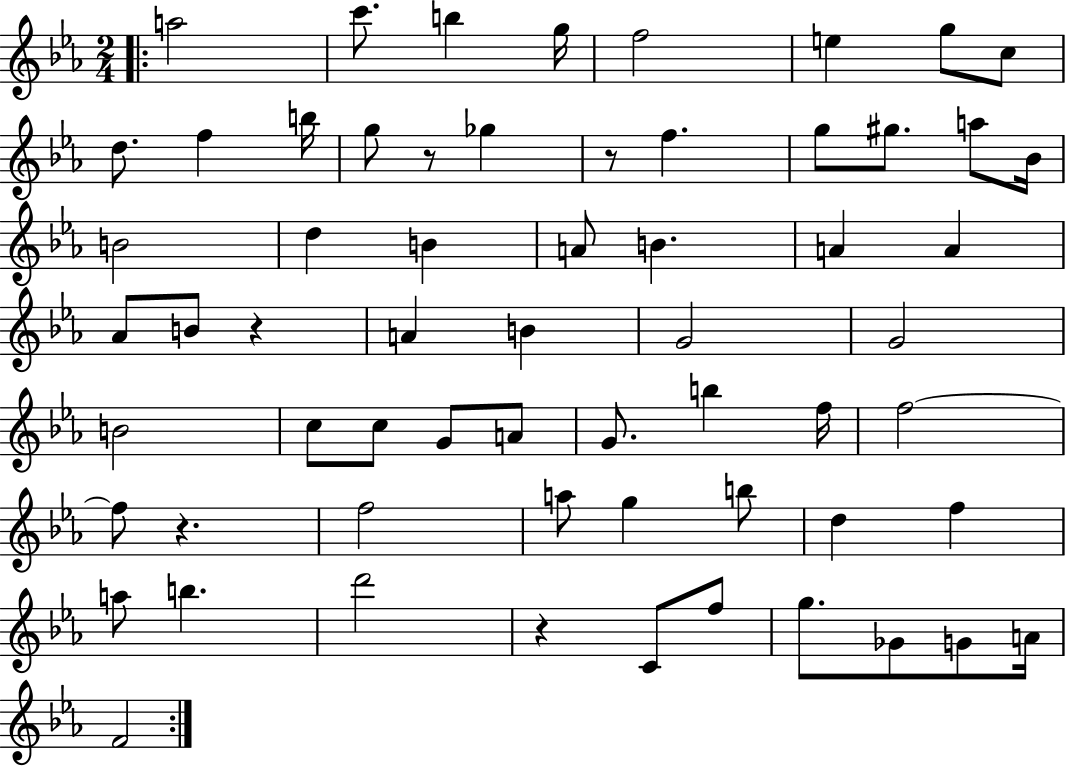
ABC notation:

X:1
T:
M:2/4
L:1/8
K:Eb
|: =a4 | c'3/2 =b2 g/2 | f4 | =e2 g c |
d3/2 f2 =b/2 | g z _g2 | z f3 | g ^g3/2 =a B/2 |
=B4 | d2 =B2 | =A =B3 | =A2 =A2 |
A =B z2 | =A2 =B2 | G4 | G4 |
=B4 | c c G =A | G3/2 =b2 f/2 | f4- |
f z3 | f4 | =a g2 =b | d2 f2 |
=a =b3 | d'4 | z2 C f | g3/2 _G =G =A/2 |
F4 :|